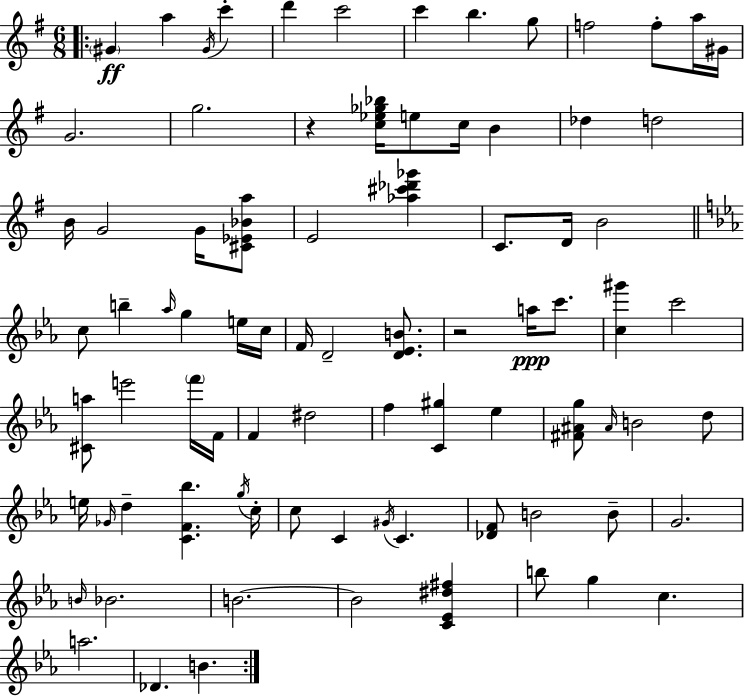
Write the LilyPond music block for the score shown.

{
  \clef treble
  \numericTimeSignature
  \time 6/8
  \key g \major
  \repeat volta 2 { \bar ".|:" \parenthesize gis'4\ff a''4 \acciaccatura { gis'16 } c'''4-. | d'''4 c'''2 | c'''4 b''4. g''8 | f''2 f''8-. a''16 gis'16 | \break g'2. | g''2. | r4 <c'' ees'' ges'' bes''>16 e''8 c''16 b'4 | des''4 d''2 | \break b'16 g'2 g'16 <cis' ees' bes' a''>8 | e'2 <aes'' cis''' des''' ges'''>4 | c'8. d'16 b'2 | \bar "||" \break \key c \minor c''8 b''4-- \grace { aes''16 } g''4 e''16 c''16 | f'16 d'2-- <d' ees' b'>8. | r2 a''16\ppp c'''8. | <c'' gis'''>4 c'''2 | \break <cis' a''>8 e'''2 \parenthesize f'''16 f'16 | f'4 dis''2 | f''4 <c' gis''>4 ees''4 | <fis' ais' g''>8 \grace { ais'16 } b'2 d''8 | \break e''16 \grace { ges'16 } d''4-- <c' f' bes''>4. \acciaccatura { g''16 } c''16-. | c''8 c'4 \acciaccatura { gis'16 } c'4. | <des' f'>8 b'2 b'8-- | g'2. | \break \grace { b'16 } bes'2. | b'2.~ | b'2 <c' ees' dis'' fis''>4 | b''8 g''4 c''4. | \break a''2. | des'4. b'4. | }
}